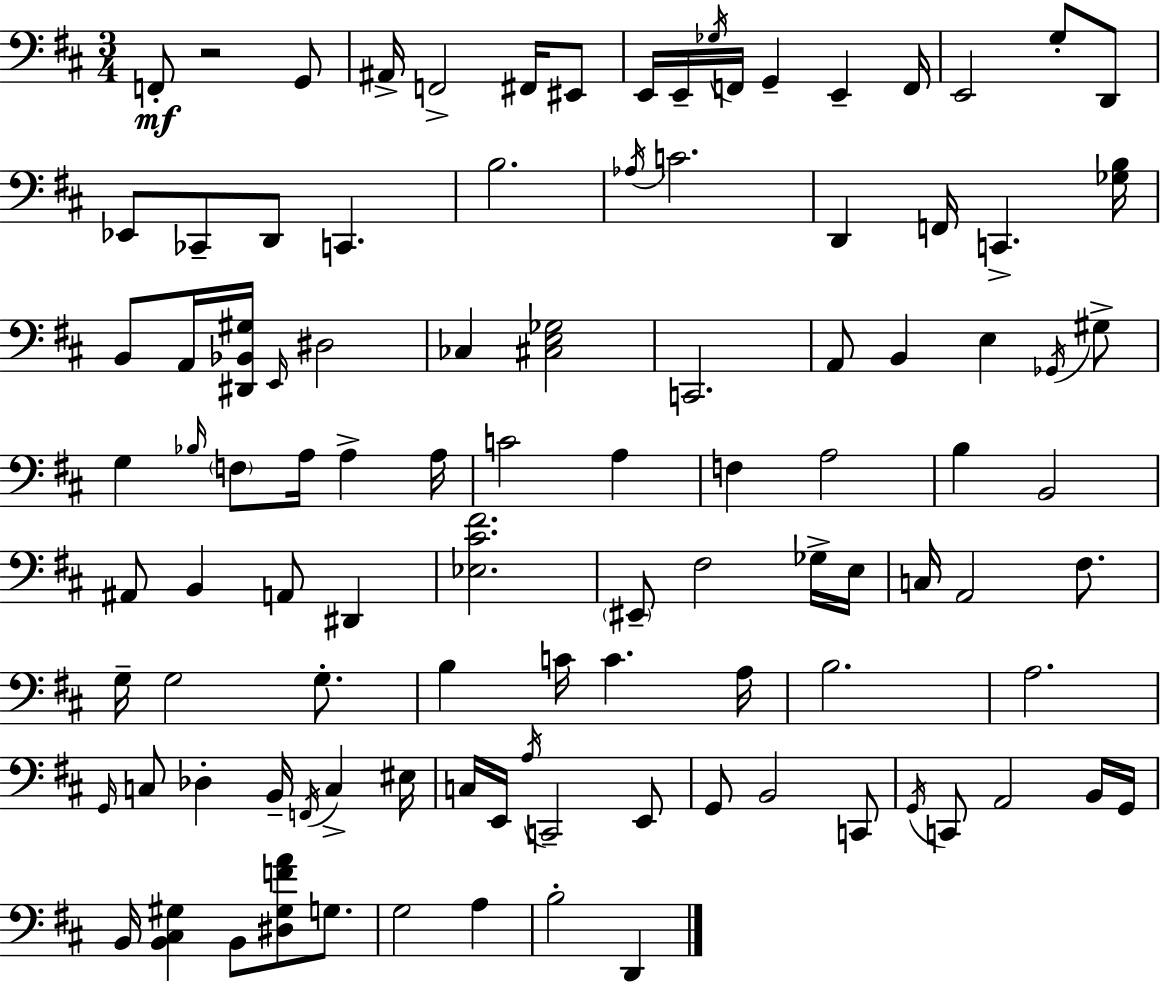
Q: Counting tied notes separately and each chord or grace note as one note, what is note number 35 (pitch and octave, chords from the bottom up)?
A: C2